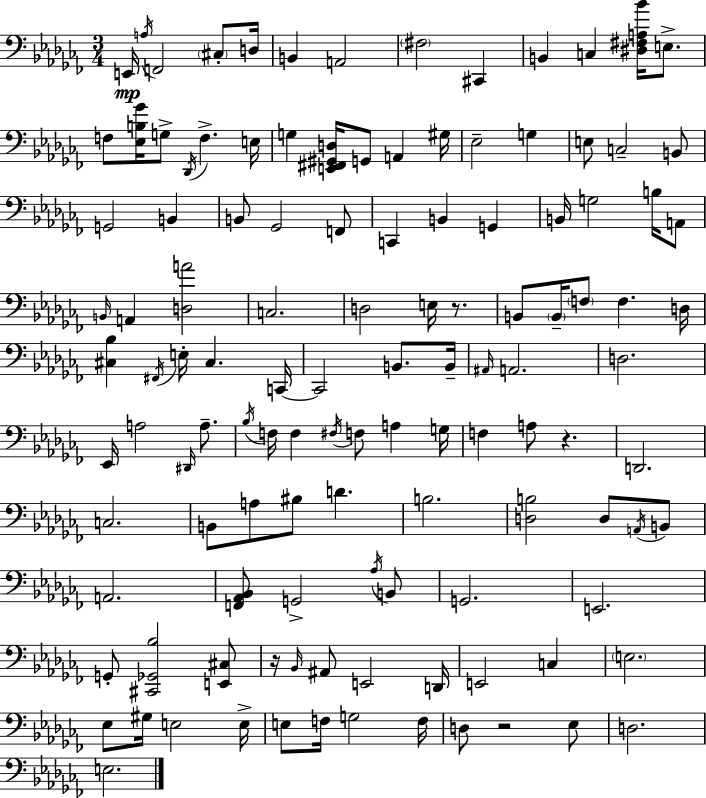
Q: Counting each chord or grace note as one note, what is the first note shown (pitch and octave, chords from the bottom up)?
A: E2